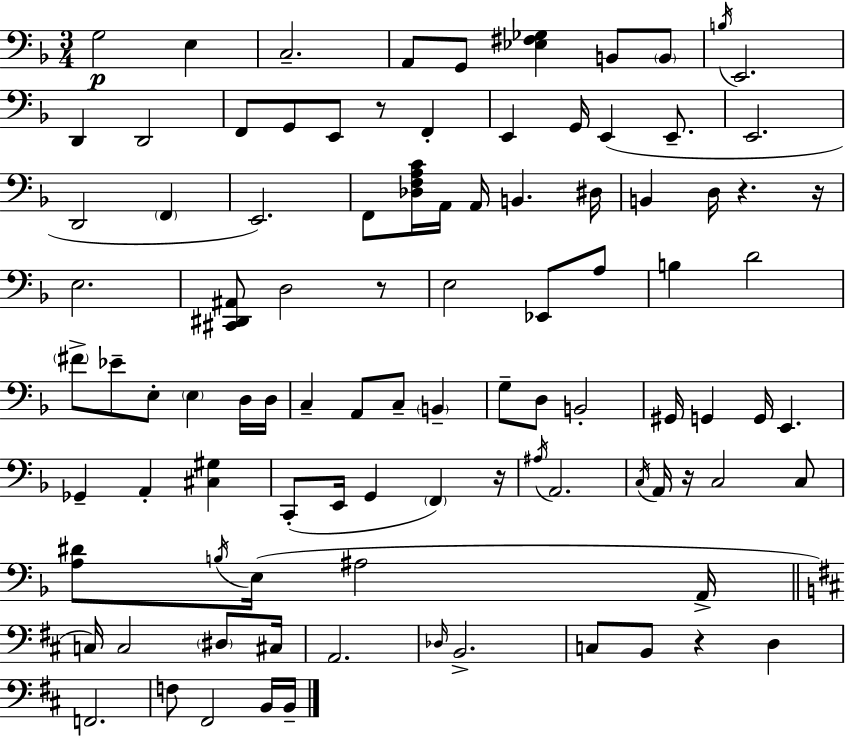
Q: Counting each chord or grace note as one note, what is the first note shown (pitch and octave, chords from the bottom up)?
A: G3